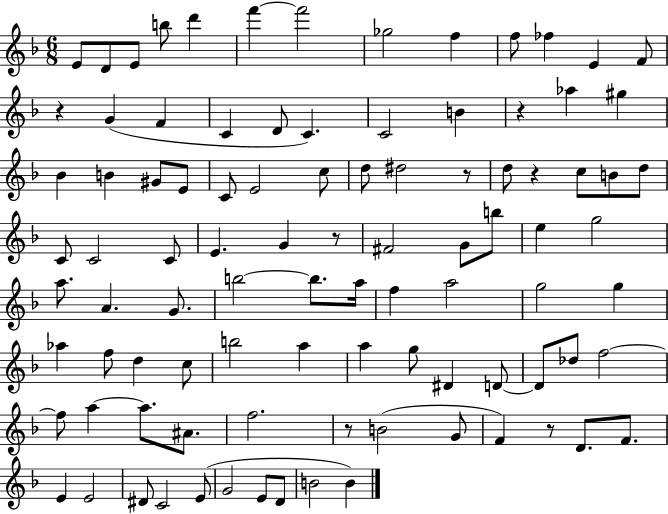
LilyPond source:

{
  \clef treble
  \numericTimeSignature
  \time 6/8
  \key f \major
  e'8 d'8 e'8 b''8 d'''4 | f'''4~ f'''2 | ges''2 f''4 | f''8 fes''4 e'4 f'8 | \break r4 g'4( f'4 | c'4 d'8 c'4.) | c'2 b'4 | r4 aes''4 gis''4 | \break bes'4 b'4 gis'8 e'8 | c'8 e'2 c''8 | d''8 dis''2 r8 | d''8 r4 c''8 b'8 d''8 | \break c'8 c'2 c'8 | e'4. g'4 r8 | fis'2 g'8 b''8 | e''4 g''2 | \break a''8. a'4. g'8. | b''2~ b''8. a''16 | f''4 a''2 | g''2 g''4 | \break aes''4 f''8 d''4 c''8 | b''2 a''4 | a''4 g''8 dis'4 d'8~ | d'8 des''8 f''2~ | \break f''8 a''4~ a''8. ais'8. | f''2. | r8 b'2( g'8 | f'4) r8 d'8. f'8. | \break e'4 e'2 | dis'8 c'2 e'8( | g'2 e'8 d'8 | b'2 b'4) | \break \bar "|."
}